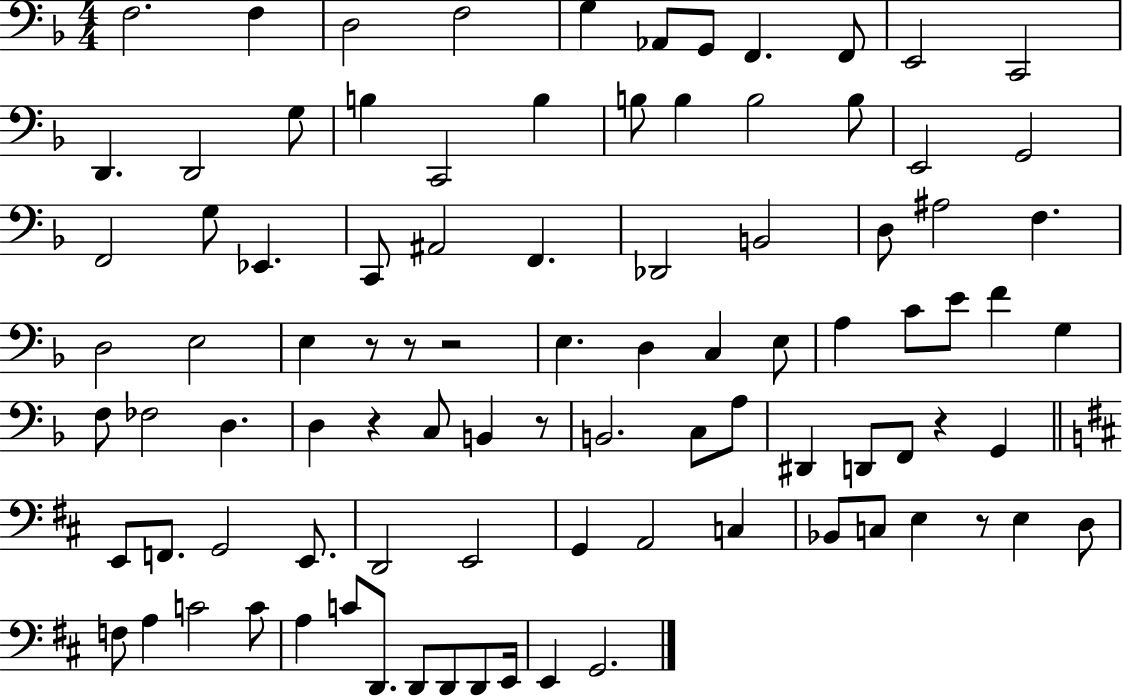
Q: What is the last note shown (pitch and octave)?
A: G2